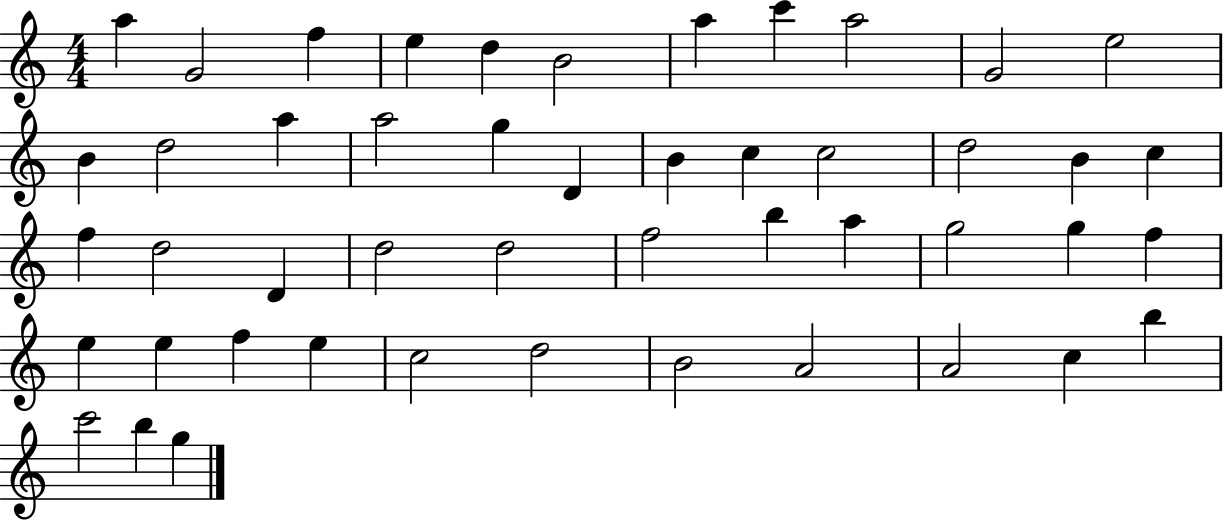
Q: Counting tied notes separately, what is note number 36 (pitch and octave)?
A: E5